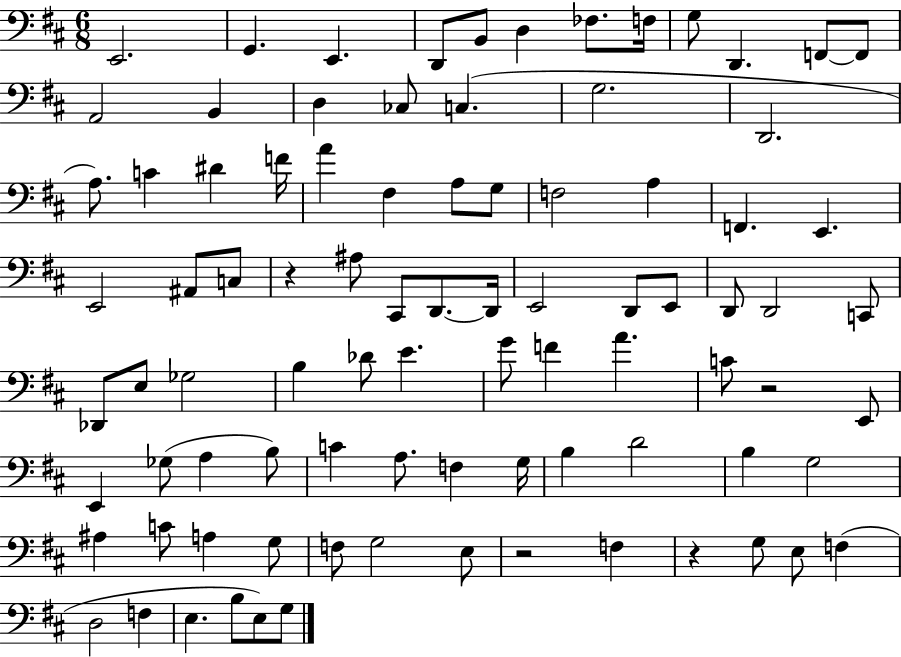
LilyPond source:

{
  \clef bass
  \numericTimeSignature
  \time 6/8
  \key d \major
  e,2. | g,4. e,4. | d,8 b,8 d4 fes8. f16 | g8 d,4. f,8~ f,8 | \break a,2 b,4 | d4 ces8 c4.( | g2. | d,2. | \break a8.) c'4 dis'4 f'16 | a'4 fis4 a8 g8 | f2 a4 | f,4. e,4. | \break e,2 ais,8 c8 | r4 ais8 cis,8 d,8.~ d,16 | e,2 d,8 e,8 | d,8 d,2 c,8 | \break des,8 e8 ges2 | b4 des'8 e'4. | g'8 f'4 a'4. | c'8 r2 e,8 | \break e,4 ges8( a4 b8) | c'4 a8. f4 g16 | b4 d'2 | b4 g2 | \break ais4 c'8 a4 g8 | f8 g2 e8 | r2 f4 | r4 g8 e8 f4( | \break d2 f4 | e4. b8 e8) g8 | \bar "|."
}